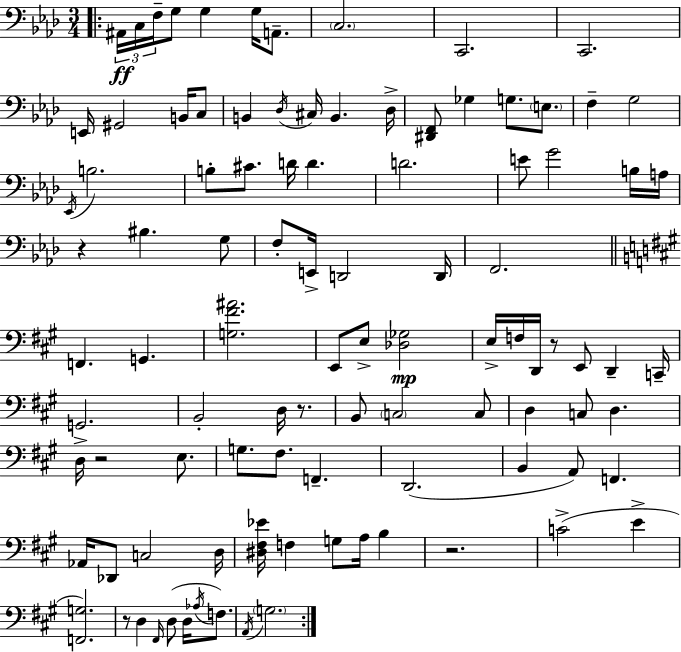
X:1
T:
M:3/4
L:1/8
K:Ab clef=bass
|: (3!ff!^A,,/2 C,/2 !tenuto!F,/2 G, G,2 G,/2 !tenuto!=A,,3/2 | C,6 | C,,6 | C,,6 |
=E,,/2 ^G,,4 =B,,/2 C, | =B,,2 {/D,/2} ^C,/2 =B,,3 !accent!D,/2 | [^D,,F,,] _G,2 =G,3/2 =E,3/2 | !tenuto!F,2 G,4 |
{/E,,/2} =B,6 | .=B, ^C3/2 =D/2 =D3 | =D6 | =E G4 =B,/2 =A,/2 |
z2 ^B,3 G, | .F, !accent!=E,,/2 =D,,4 =D,,/2 | F,,6 ||
K:A clef=bass
=F,,3 =G,,3 | [=G,F^A]6 | E,, !accent!E, !mp![_D,_G,]4 | !accent!E,/2 =F,/2 D,,/2 z E,, !tenuto!D,,2 !tenuto!=C,,/2 |
=G,,6 | .B,,4 D,/2 z3/2 | B,, =C,4 =C, | D,2 =C, D,3 |
!accent!D,/2 z4 E,3/2 | =G,3/2 F,3/2 !tenuto!=F,,3 | (D,,6 | B,,2 A,,) =F,,3 |
_A,,/2 _D,, =C,4 =D,/2 | [^D,F,_E]/2 =F,2 =G, A,/2 B,2 | z6 | (!accent!=C4 !accent!E2 |
[=F,,=G,]6) | z D,2 {F,,/2} (D, D,/2 {/_A,/2} =F,3/2) | {/A,,/2} =G,6 :|